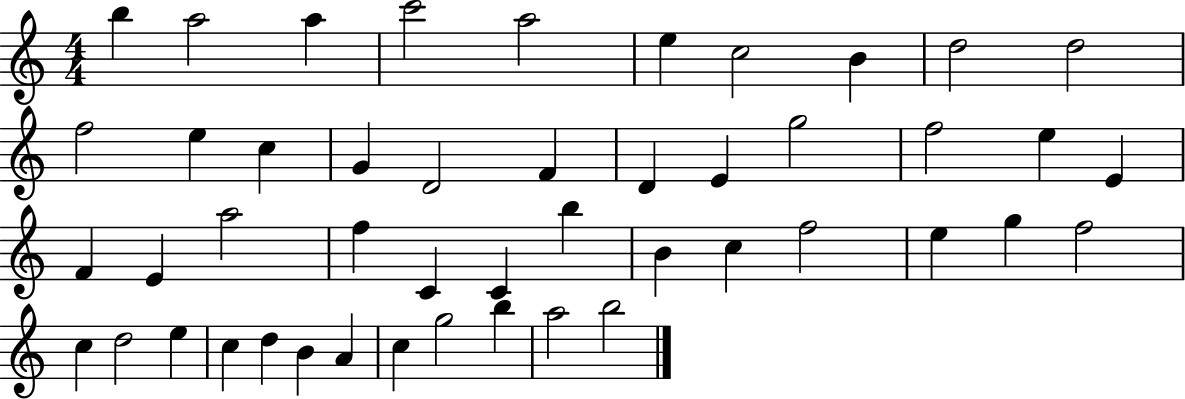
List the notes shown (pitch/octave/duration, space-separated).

B5/q A5/h A5/q C6/h A5/h E5/q C5/h B4/q D5/h D5/h F5/h E5/q C5/q G4/q D4/h F4/q D4/q E4/q G5/h F5/h E5/q E4/q F4/q E4/q A5/h F5/q C4/q C4/q B5/q B4/q C5/q F5/h E5/q G5/q F5/h C5/q D5/h E5/q C5/q D5/q B4/q A4/q C5/q G5/h B5/q A5/h B5/h